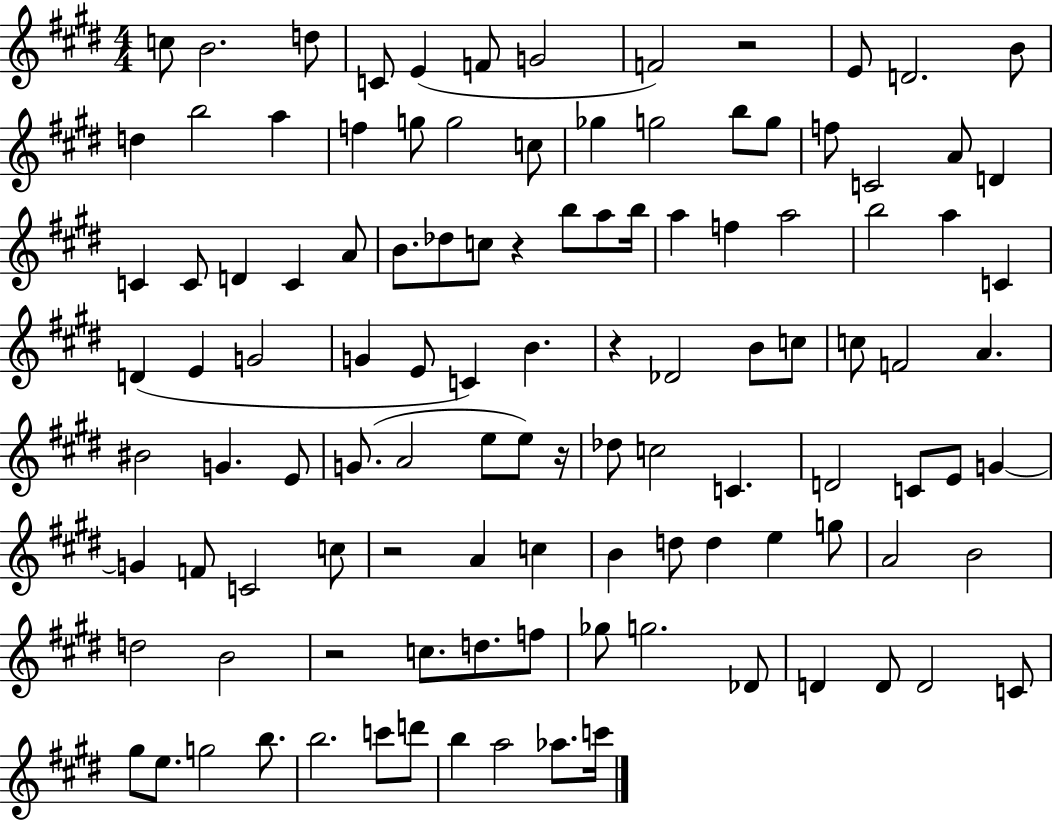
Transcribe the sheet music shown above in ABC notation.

X:1
T:
M:4/4
L:1/8
K:E
=c B6 =d | =C (E2 =F =G4 | =F4) z4 | E =D6 B |
=d2 b4 a2 | =f2 =g =g4 =c | _g2 =g4 b =g | =f =C4 A =D2 |
=C2 =C =D2 =C2 A | B3/2 _d =c z2 b a b/2 | a2 =f2 a4 | b4 a2 =C2 |
(=D2 E2 =G4 | =G2 E =C2) B3 | z2 _D4 B =c | =c =F4 A3 |
^B4 =G3 E | (=G3/2 A4 e e) z/2 | _d =c4 =C3 | =D4 =C E =G2- |
=G2 =F =C4 =c | z4 A2 =c2 | B2 =d =d2 e2 =g | A4 B4 |
=d4 B4 | z4 =c3/2 =d3/2 =f | _g =g6 _D | =D2 =D =D4 =C |
g e3/2 =g4 b3/2 | b6 =c' =d' | b2 a4 _a3/2 =c'/2 |]